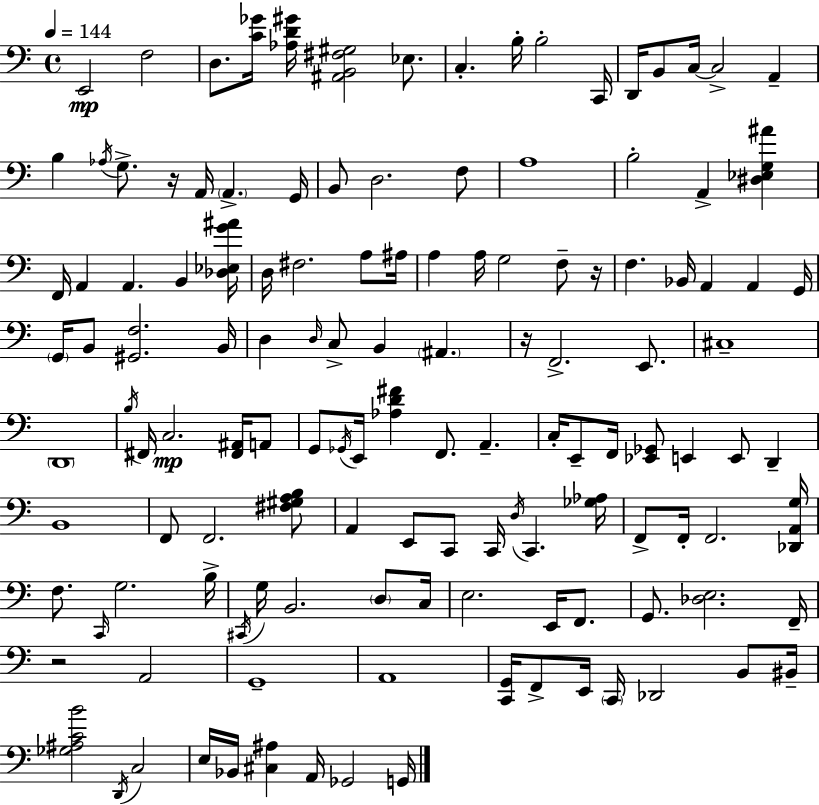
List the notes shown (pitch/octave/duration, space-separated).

E2/h F3/h D3/e. [C4,Gb4]/s [Ab3,D4,G#4]/s [A#2,B2,F#3,G#3]/h Eb3/e. C3/q. B3/s B3/h C2/s D2/s B2/e C3/s C3/h A2/q B3/q {Ab3/s} G3/e. R/s A2/s A2/q. G2/s B2/e D3/h. F3/e A3/w B3/h A2/q [D#3,Eb3,G3,A#4]/q F2/s A2/q A2/q. B2/q [Db3,Eb3,G4,A#4]/s D3/s F#3/h. A3/e A#3/s A3/q A3/s G3/h F3/e R/s F3/q. Bb2/s A2/q A2/q G2/s G2/s B2/e [G#2,F3]/h. B2/s D3/q {D3/s} C3/e B2/q A#2/q. R/s F2/h. E2/e. C#3/w D2/w {B3/s} F#2/s C3/h. [F#2,A#2]/s A2/e G2/e {Gb2/s} E2/s [Ab3,D4,F#4]/q F2/e. A2/q. C3/s E2/e F2/s [Eb2,Gb2]/e E2/q E2/e D2/q B2/w F2/e F2/h. [F#3,G#3,A3,B3]/e A2/q E2/e C2/e C2/s {D3/s} C2/q. [Gb3,Ab3]/s F2/e F2/s F2/h. [Db2,A2,G3]/s F3/e. {C2/s} G3/h. B3/s {C#2/s} G3/s B2/h. D3/e C3/s E3/h. E2/s F2/e. G2/e. [Db3,E3]/h. F2/s R/h A2/h G2/w A2/w [C2,G2]/s F2/e E2/s C2/s Db2/h B2/e B#2/s [Gb3,A#3,C4,B4]/h {D2/s} C3/h E3/s Bb2/s [C#3,A#3]/q A2/s Gb2/h G2/s